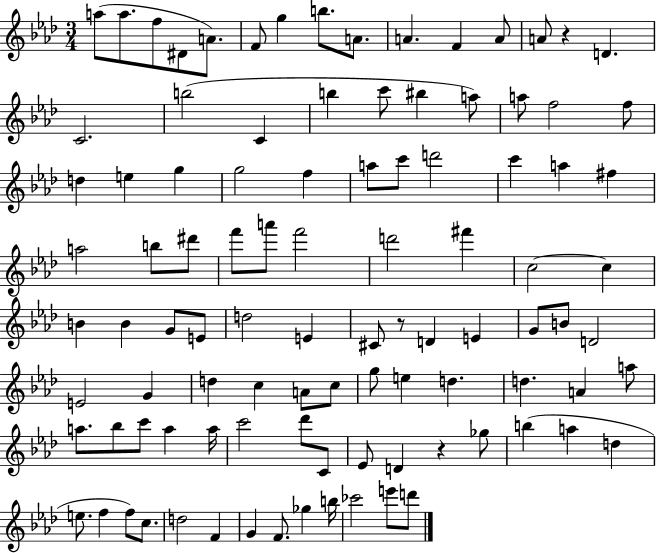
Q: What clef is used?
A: treble